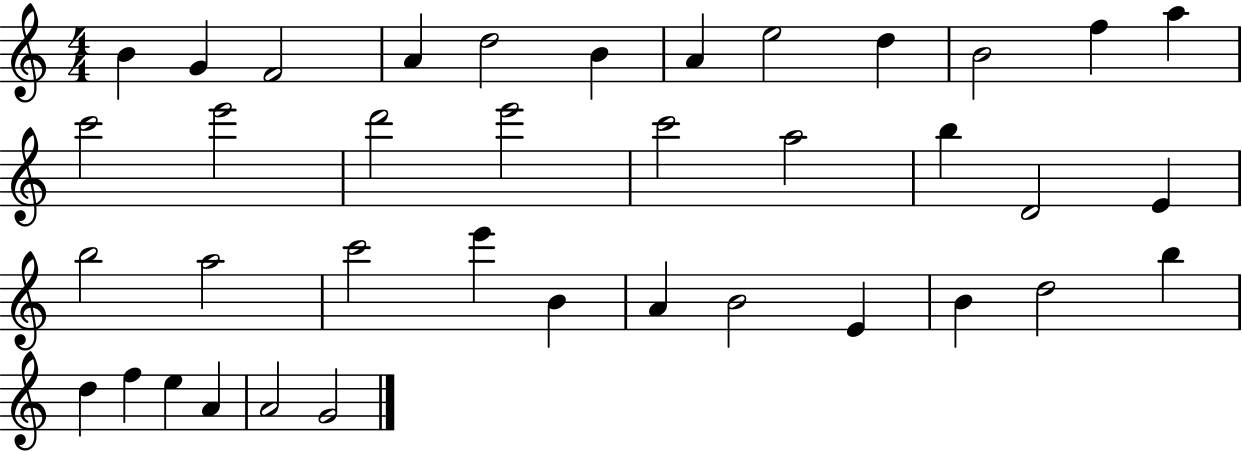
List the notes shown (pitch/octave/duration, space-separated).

B4/q G4/q F4/h A4/q D5/h B4/q A4/q E5/h D5/q B4/h F5/q A5/q C6/h E6/h D6/h E6/h C6/h A5/h B5/q D4/h E4/q B5/h A5/h C6/h E6/q B4/q A4/q B4/h E4/q B4/q D5/h B5/q D5/q F5/q E5/q A4/q A4/h G4/h